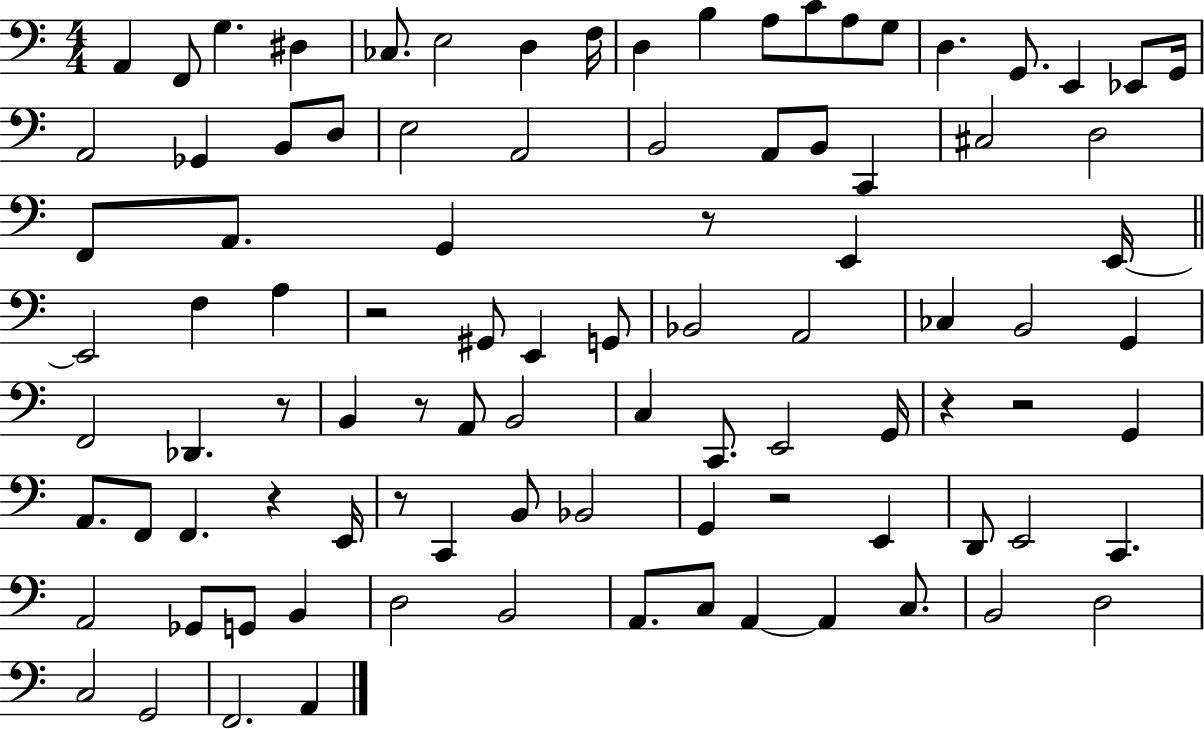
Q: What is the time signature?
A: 4/4